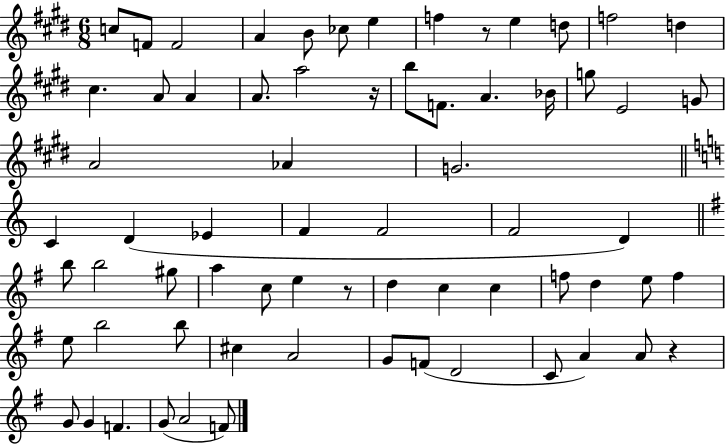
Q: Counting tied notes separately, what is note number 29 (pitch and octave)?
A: D4